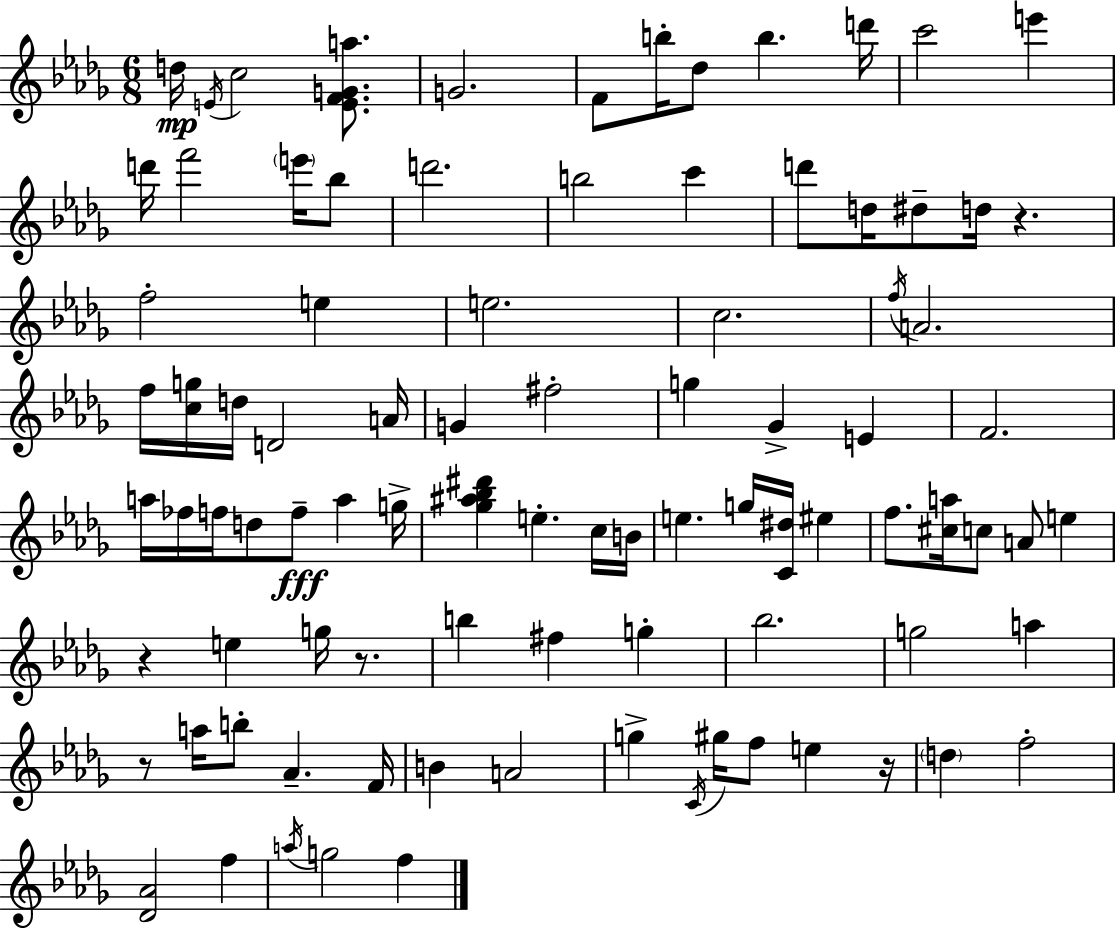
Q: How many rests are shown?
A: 5